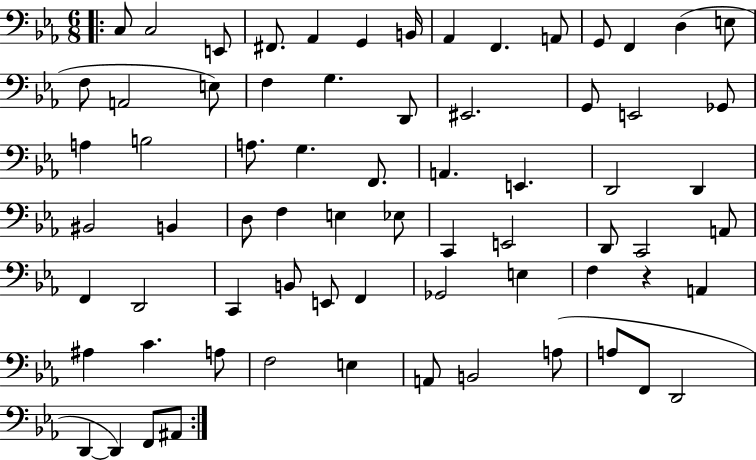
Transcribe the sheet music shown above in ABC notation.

X:1
T:
M:6/8
L:1/8
K:Eb clef=bass
|: C, C,4 =E,, | ^F,,3/2 A,,2 G,,2 =B,,/2 | A,,2 F,,3 =A,, | G,, F,,2 (D,2 =E, |
F, =A,,4 =E,) | F,2 G,3 D,, | ^E,,6 | G,, =E,,4 _G,, |
=A,2 =B,4 | =A,3/2 G,3 F,,3/2 | =A,,3 =E,,3 | D,,4 D,,2 |
^B,,4 =B,,2 | D, F,2 =E,2 _E, | C,,2 =E,,4 | D,, C,,4 =A,, |
F,,2 D,,4 | C,,2 =B,, =E,, F,,2 | _G,,4 =E,2 | F,2 z2 =A,,2 |
^A,2 C3 =A, | F,4 =E,2 | =A,, =B,,4 (=A, | =A, F,, D,,4 |
D,,2- D,,2) F,, ^A,, :|